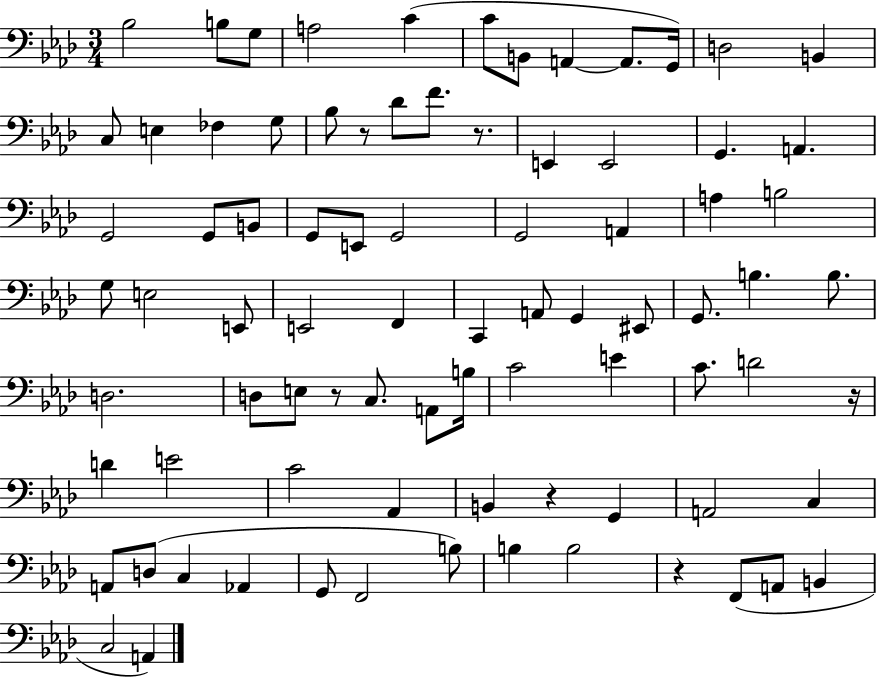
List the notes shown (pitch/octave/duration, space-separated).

Bb3/h B3/e G3/e A3/h C4/q C4/e B2/e A2/q A2/e. G2/s D3/h B2/q C3/e E3/q Fb3/q G3/e Bb3/e R/e Db4/e F4/e. R/e. E2/q E2/h G2/q. A2/q. G2/h G2/e B2/e G2/e E2/e G2/h G2/h A2/q A3/q B3/h G3/e E3/h E2/e E2/h F2/q C2/q A2/e G2/q E#2/e G2/e. B3/q. B3/e. D3/h. D3/e E3/e R/e C3/e. A2/e B3/s C4/h E4/q C4/e. D4/h R/s D4/q E4/h C4/h Ab2/q B2/q R/q G2/q A2/h C3/q A2/e D3/e C3/q Ab2/q G2/e F2/h B3/e B3/q B3/h R/q F2/e A2/e B2/q C3/h A2/q